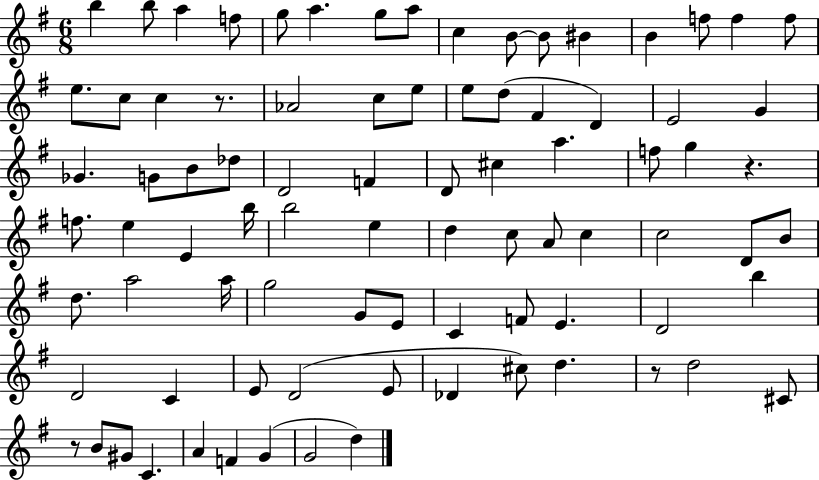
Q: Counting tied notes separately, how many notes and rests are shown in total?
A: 85